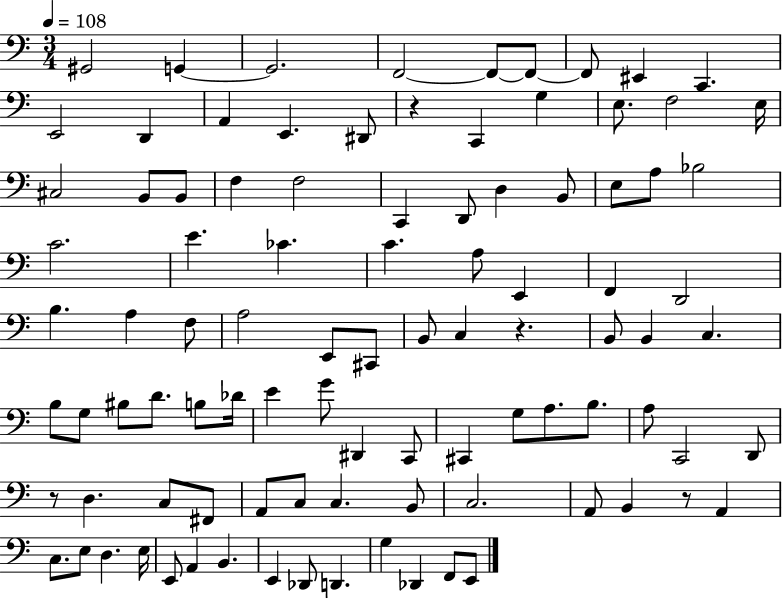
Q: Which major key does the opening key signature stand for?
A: C major